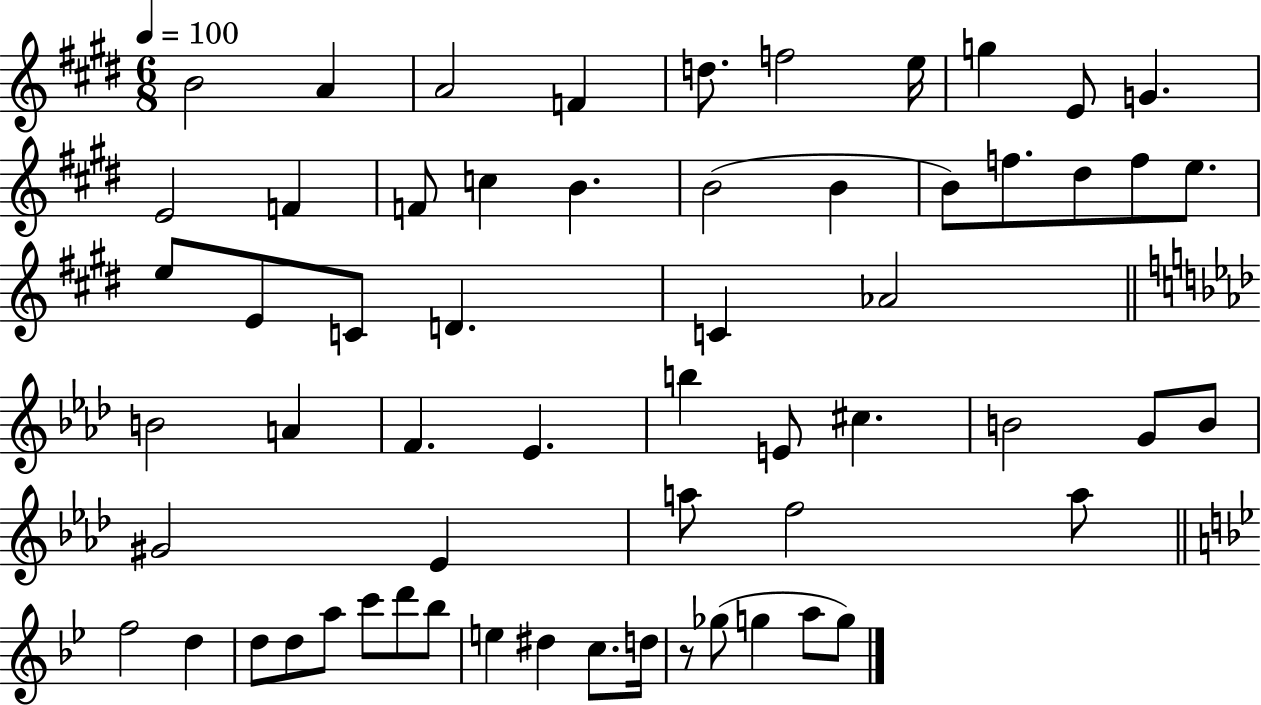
{
  \clef treble
  \numericTimeSignature
  \time 6/8
  \key e \major
  \tempo 4 = 100
  b'2 a'4 | a'2 f'4 | d''8. f''2 e''16 | g''4 e'8 g'4. | \break e'2 f'4 | f'8 c''4 b'4. | b'2( b'4 | b'8) f''8. dis''8 f''8 e''8. | \break e''8 e'8 c'8 d'4. | c'4 aes'2 | \bar "||" \break \key f \minor b'2 a'4 | f'4. ees'4. | b''4 e'8 cis''4. | b'2 g'8 b'8 | \break gis'2 ees'4 | a''8 f''2 a''8 | \bar "||" \break \key bes \major f''2 d''4 | d''8 d''8 a''8 c'''8 d'''8 bes''8 | e''4 dis''4 c''8. d''16 | r8 ges''8( g''4 a''8 g''8) | \break \bar "|."
}